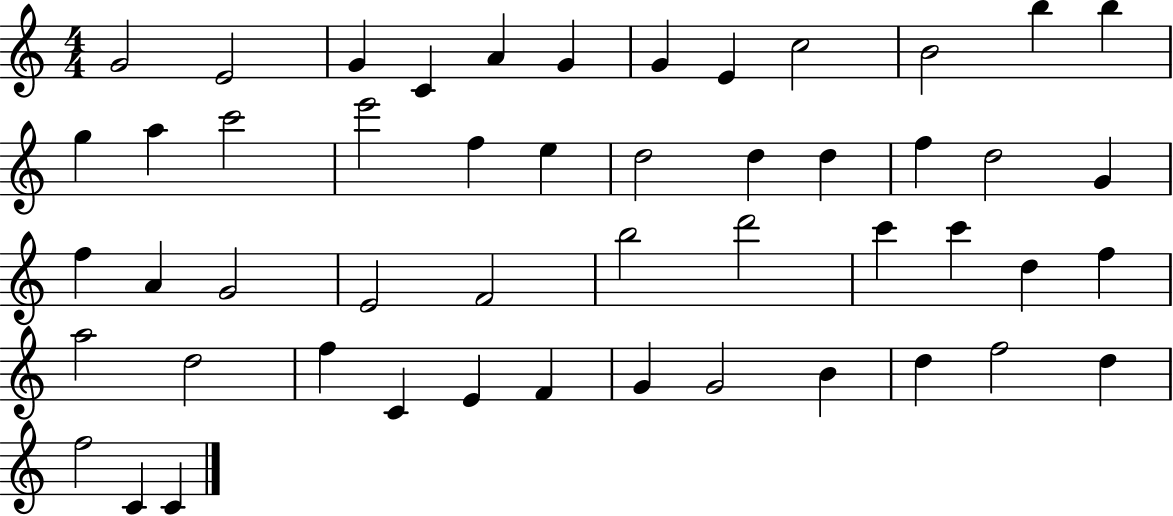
G4/h E4/h G4/q C4/q A4/q G4/q G4/q E4/q C5/h B4/h B5/q B5/q G5/q A5/q C6/h E6/h F5/q E5/q D5/h D5/q D5/q F5/q D5/h G4/q F5/q A4/q G4/h E4/h F4/h B5/h D6/h C6/q C6/q D5/q F5/q A5/h D5/h F5/q C4/q E4/q F4/q G4/q G4/h B4/q D5/q F5/h D5/q F5/h C4/q C4/q